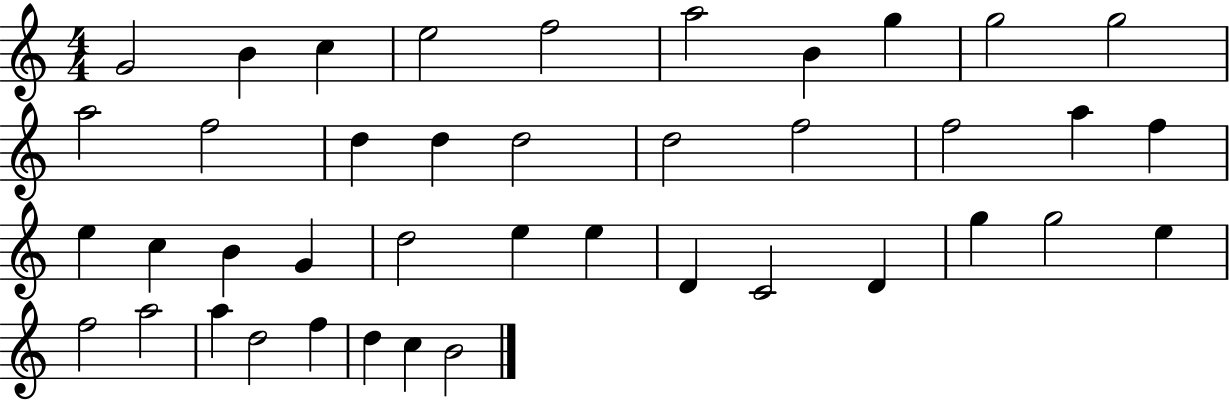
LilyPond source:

{
  \clef treble
  \numericTimeSignature
  \time 4/4
  \key c \major
  g'2 b'4 c''4 | e''2 f''2 | a''2 b'4 g''4 | g''2 g''2 | \break a''2 f''2 | d''4 d''4 d''2 | d''2 f''2 | f''2 a''4 f''4 | \break e''4 c''4 b'4 g'4 | d''2 e''4 e''4 | d'4 c'2 d'4 | g''4 g''2 e''4 | \break f''2 a''2 | a''4 d''2 f''4 | d''4 c''4 b'2 | \bar "|."
}